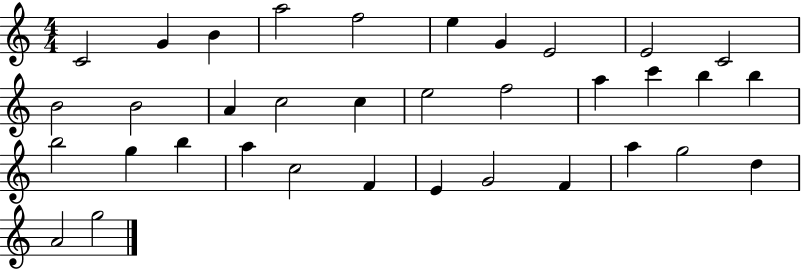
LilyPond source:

{
  \clef treble
  \numericTimeSignature
  \time 4/4
  \key c \major
  c'2 g'4 b'4 | a''2 f''2 | e''4 g'4 e'2 | e'2 c'2 | \break b'2 b'2 | a'4 c''2 c''4 | e''2 f''2 | a''4 c'''4 b''4 b''4 | \break b''2 g''4 b''4 | a''4 c''2 f'4 | e'4 g'2 f'4 | a''4 g''2 d''4 | \break a'2 g''2 | \bar "|."
}